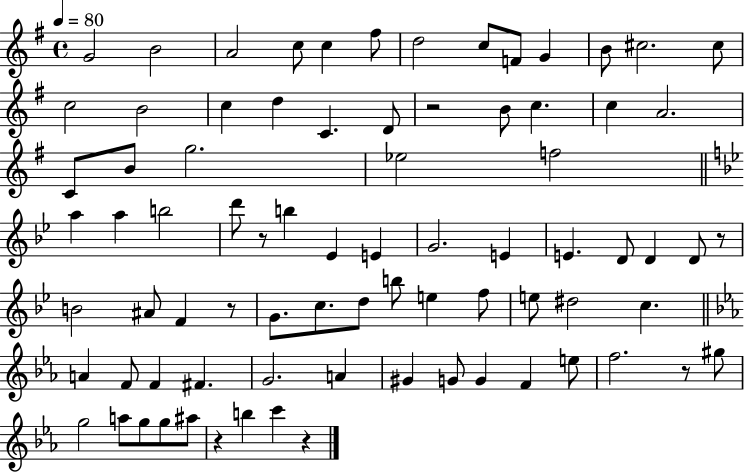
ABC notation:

X:1
T:
M:C
L:1/8
Q:1/4=80
K:G
G4 B4 | A4 c c2 f | d4 c =F G2 | B ^c6 ^c |
c4 B4 | c2 d2 C3 D | z4 B c3 | c2 A6 |
C B g6 | _e4 =f4 ||
K:Gm
a2 a2 =b4 | d' z =b2 E2 =E2 | G6 =E2 | =E3 D D2 D z |
=B4 ^A F2 z | G3/2 c3/2 d =b =e2 f | =e ^d4 c3 ||
K:Cm
=A2 F F2 ^F3 | G6 =A2 | ^G2 =G =G2 F2 =e | f6 z ^g |
g4 =a g g ^a | z2 =b2 c'2 z2 |]